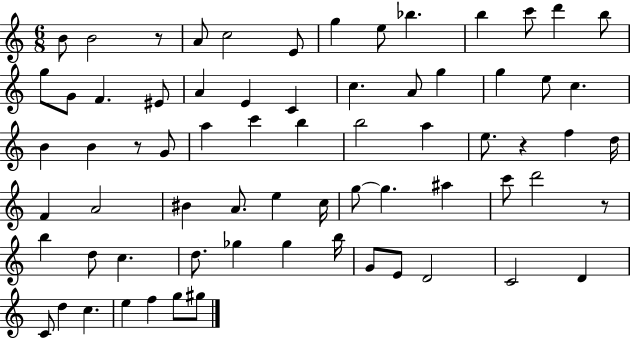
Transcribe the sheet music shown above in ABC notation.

X:1
T:
M:6/8
L:1/8
K:C
B B4 z | A c4 E | g2 e _b3 | b2 c' d'2 b |
g G F3 ^E | A2 E2 C2 | c3 A g2 | g2 e c3 |
B2 B2 z G | a2 c'2 b2 | b4 a2 | e3/2 z2 f2 d/2 |
F2 A4 | ^B2 A3/2 e2 c/2 | g- g3 ^a2 | c' d'4 z |
b2 d c3 | d3/2 _g2 _g2 b/2 | G E D4 | C4 D2 |
C d2 c3 | e2 f2 g ^g |]